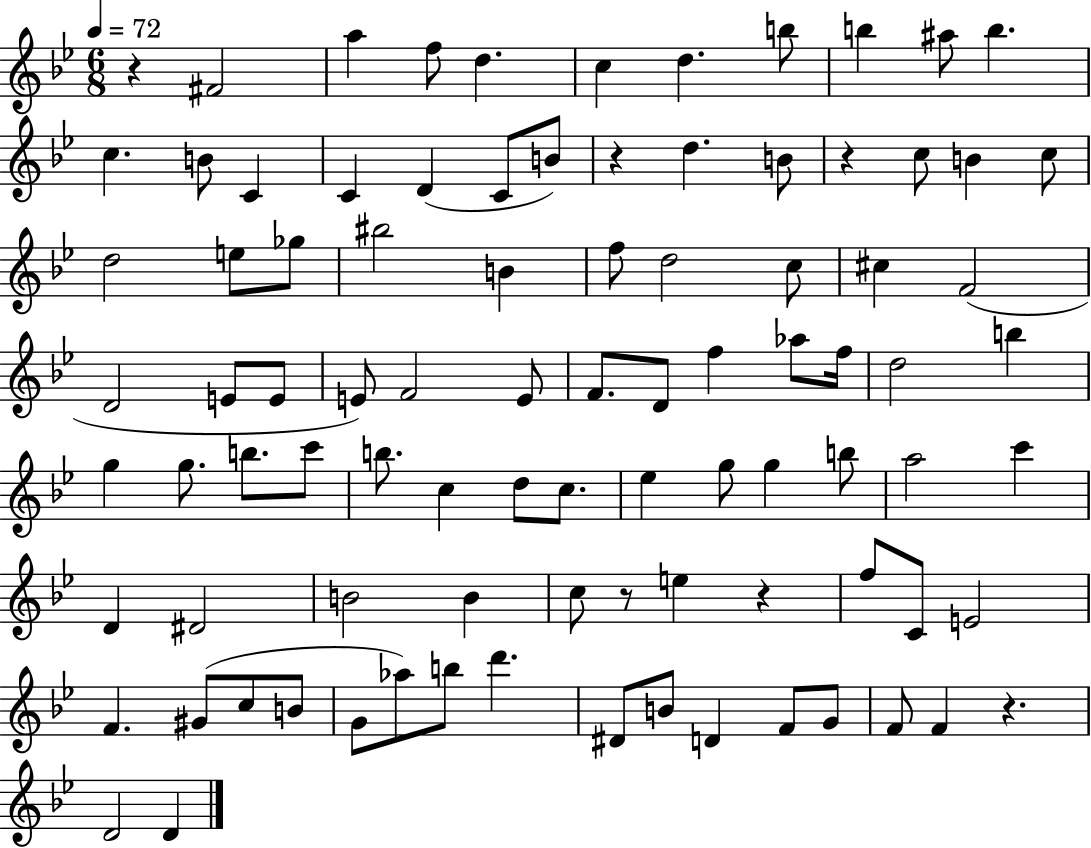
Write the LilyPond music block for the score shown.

{
  \clef treble
  \numericTimeSignature
  \time 6/8
  \key bes \major
  \tempo 4 = 72
  r4 fis'2 | a''4 f''8 d''4. | c''4 d''4. b''8 | b''4 ais''8 b''4. | \break c''4. b'8 c'4 | c'4 d'4( c'8 b'8) | r4 d''4. b'8 | r4 c''8 b'4 c''8 | \break d''2 e''8 ges''8 | bis''2 b'4 | f''8 d''2 c''8 | cis''4 f'2( | \break d'2 e'8 e'8 | e'8) f'2 e'8 | f'8. d'8 f''4 aes''8 f''16 | d''2 b''4 | \break g''4 g''8. b''8. c'''8 | b''8. c''4 d''8 c''8. | ees''4 g''8 g''4 b''8 | a''2 c'''4 | \break d'4 dis'2 | b'2 b'4 | c''8 r8 e''4 r4 | f''8 c'8 e'2 | \break f'4. gis'8( c''8 b'8 | g'8 aes''8) b''8 d'''4. | dis'8 b'8 d'4 f'8 g'8 | f'8 f'4 r4. | \break d'2 d'4 | \bar "|."
}